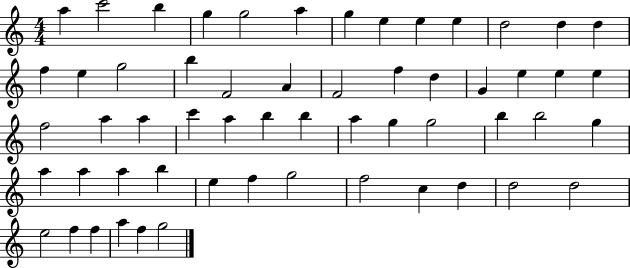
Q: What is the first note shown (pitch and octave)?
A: A5